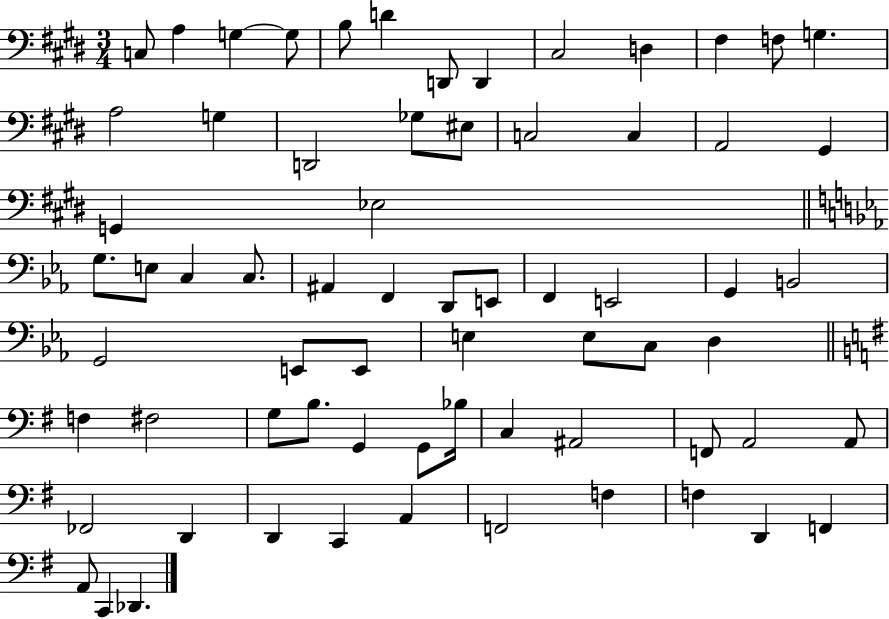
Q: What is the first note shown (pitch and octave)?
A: C3